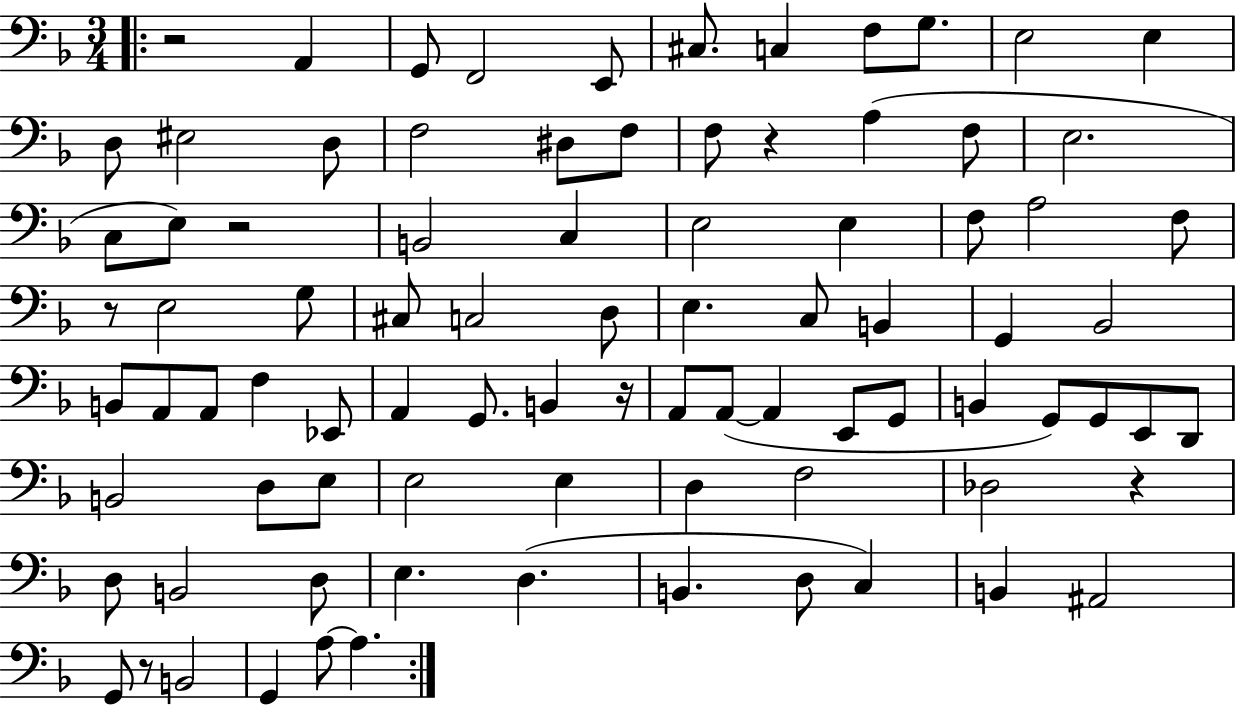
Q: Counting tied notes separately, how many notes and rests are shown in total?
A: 87